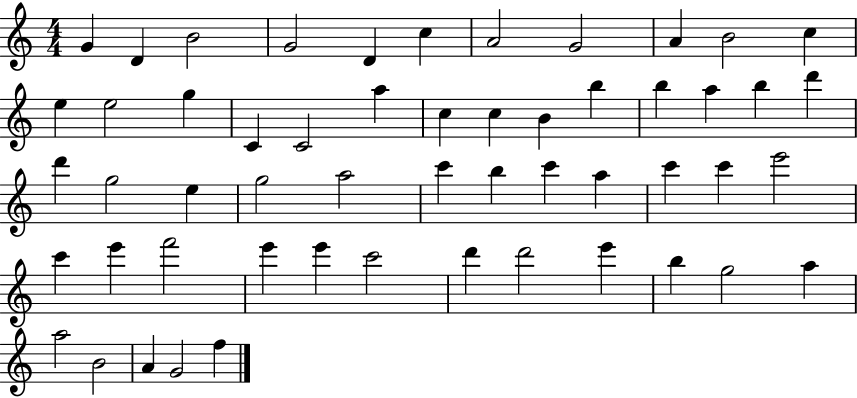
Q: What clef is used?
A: treble